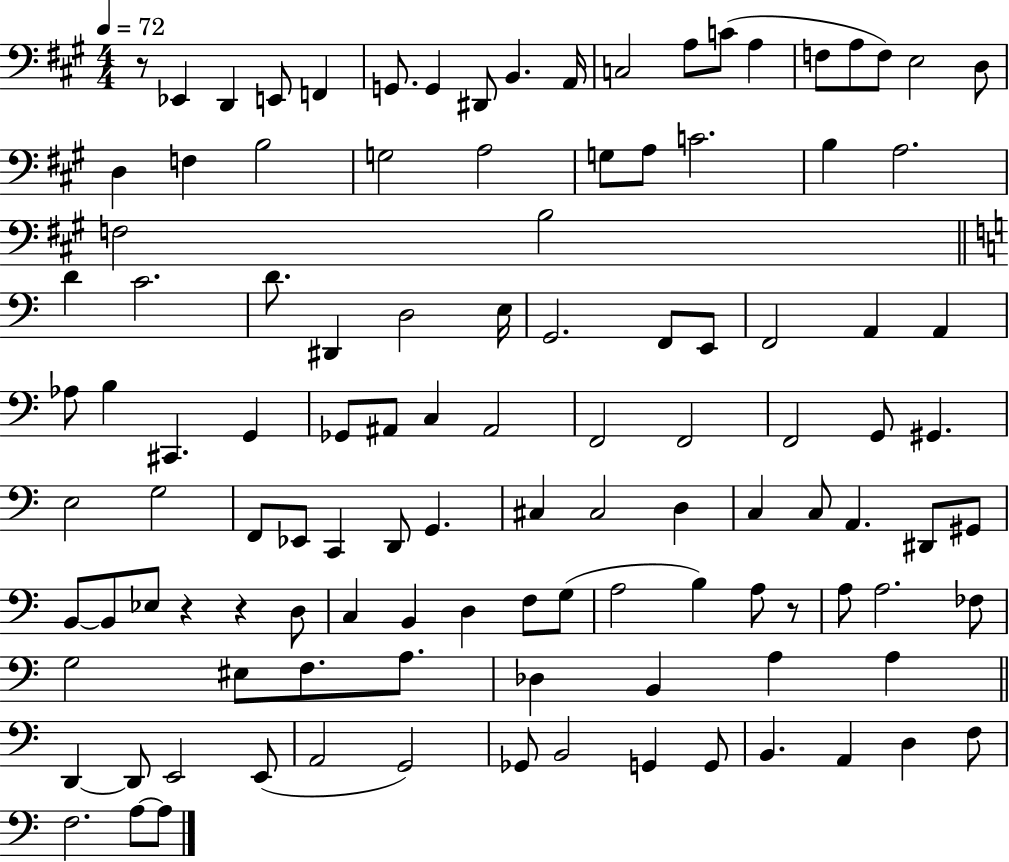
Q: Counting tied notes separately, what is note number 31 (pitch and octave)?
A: D4